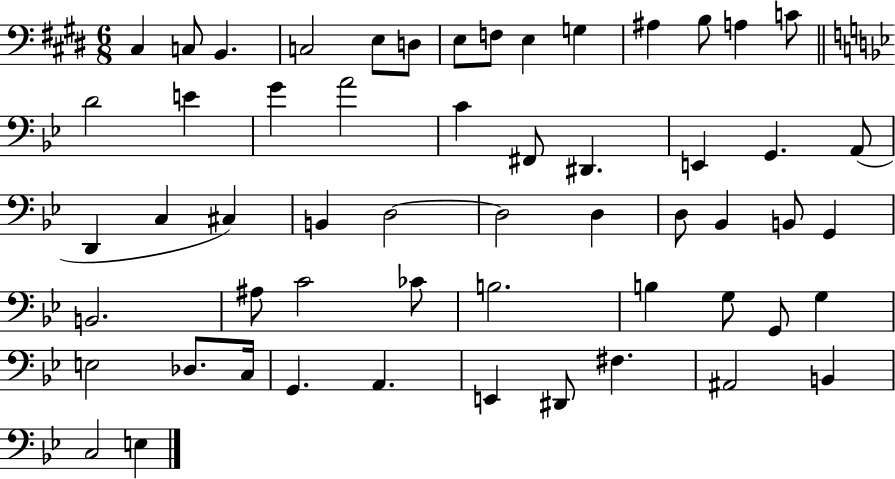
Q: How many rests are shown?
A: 0